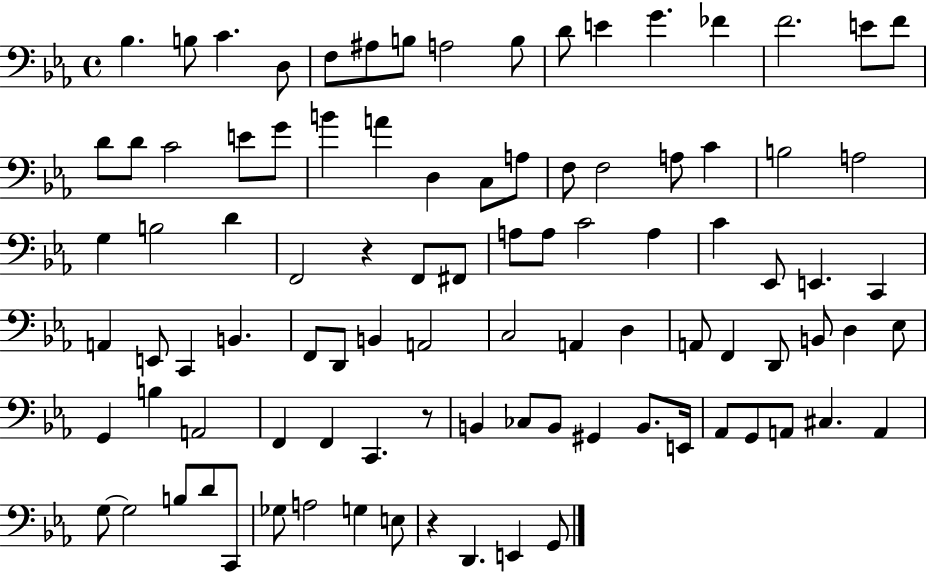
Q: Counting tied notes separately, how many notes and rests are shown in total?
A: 95